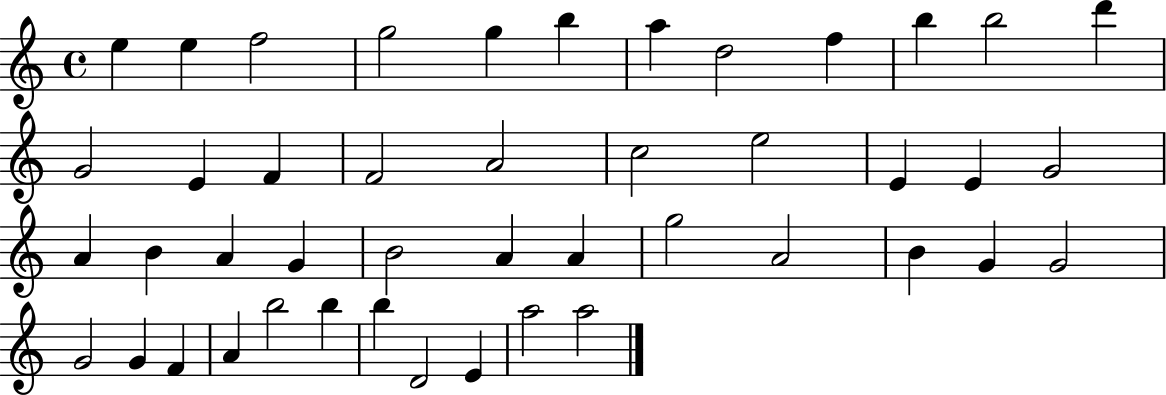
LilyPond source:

{
  \clef treble
  \time 4/4
  \defaultTimeSignature
  \key c \major
  e''4 e''4 f''2 | g''2 g''4 b''4 | a''4 d''2 f''4 | b''4 b''2 d'''4 | \break g'2 e'4 f'4 | f'2 a'2 | c''2 e''2 | e'4 e'4 g'2 | \break a'4 b'4 a'4 g'4 | b'2 a'4 a'4 | g''2 a'2 | b'4 g'4 g'2 | \break g'2 g'4 f'4 | a'4 b''2 b''4 | b''4 d'2 e'4 | a''2 a''2 | \break \bar "|."
}